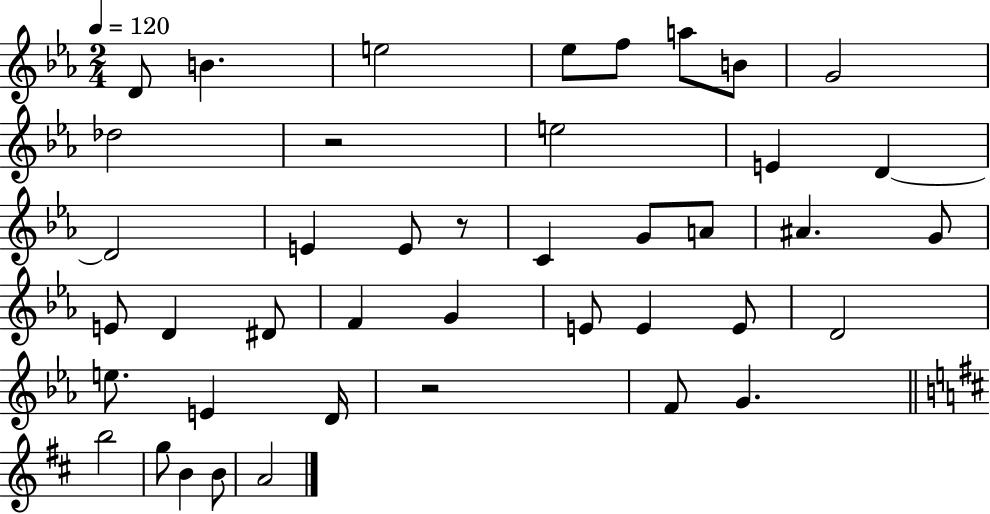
{
  \clef treble
  \numericTimeSignature
  \time 2/4
  \key ees \major
  \tempo 4 = 120
  d'8 b'4. | e''2 | ees''8 f''8 a''8 b'8 | g'2 | \break des''2 | r2 | e''2 | e'4 d'4~ | \break d'2 | e'4 e'8 r8 | c'4 g'8 a'8 | ais'4. g'8 | \break e'8 d'4 dis'8 | f'4 g'4 | e'8 e'4 e'8 | d'2 | \break e''8. e'4 d'16 | r2 | f'8 g'4. | \bar "||" \break \key d \major b''2 | g''8 b'4 b'8 | a'2 | \bar "|."
}